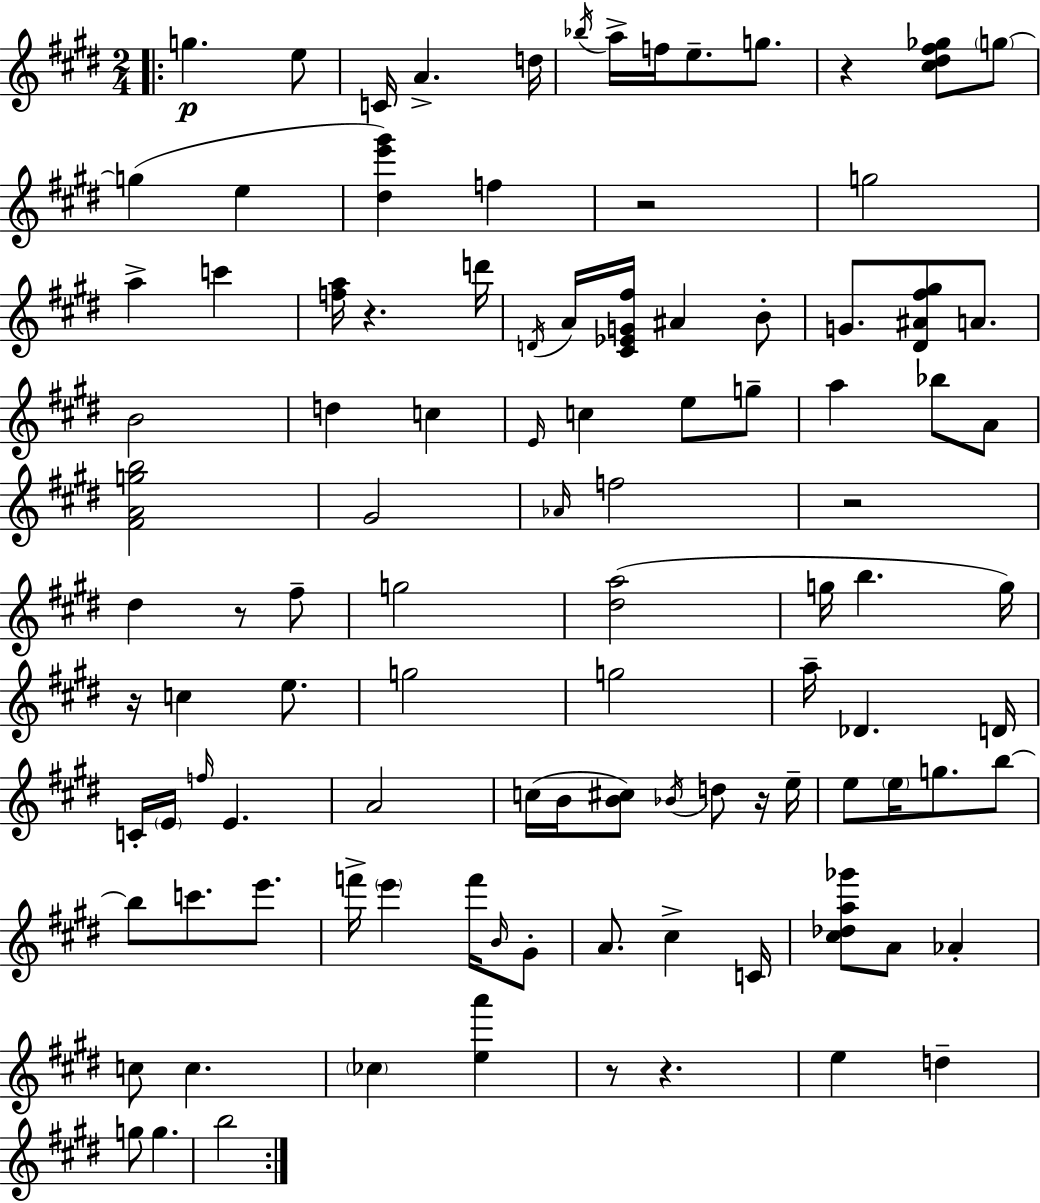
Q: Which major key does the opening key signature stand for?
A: E major